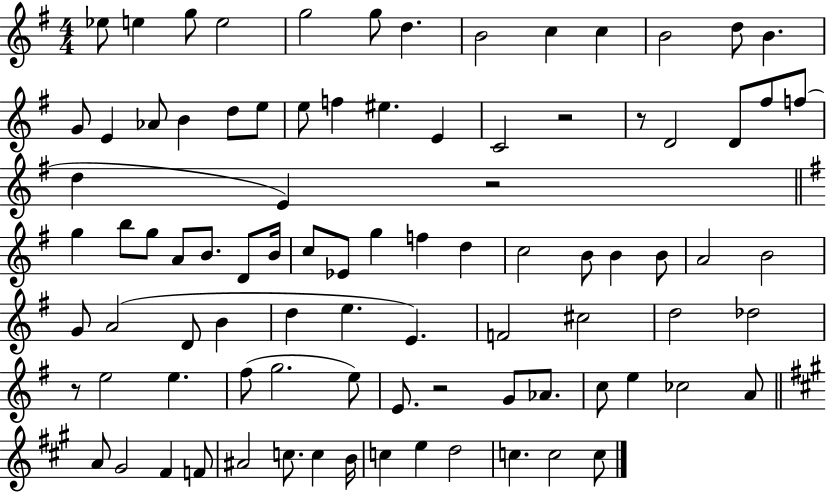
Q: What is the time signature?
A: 4/4